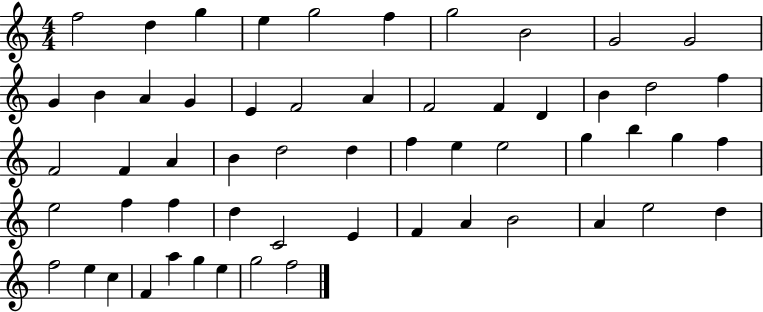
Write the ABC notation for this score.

X:1
T:
M:4/4
L:1/8
K:C
f4 d2 g2 | e2 g4 f2 | g4 B4 | G4 G4 |
G2 B2 A2 G2 | E2 F4 A2 | F4 F2 D2 | B2 d4 f2 |
F4 F2 A2 | B2 d4 d2 | f2 e2 e4 | g2 b2 g2 f2 |
e4 f2 f2 | d2 C4 E2 | F2 A2 B4 | A2 e4 d2 |
f4 e2 c2 | F2 a2 g2 e2 | g4 f4 |]